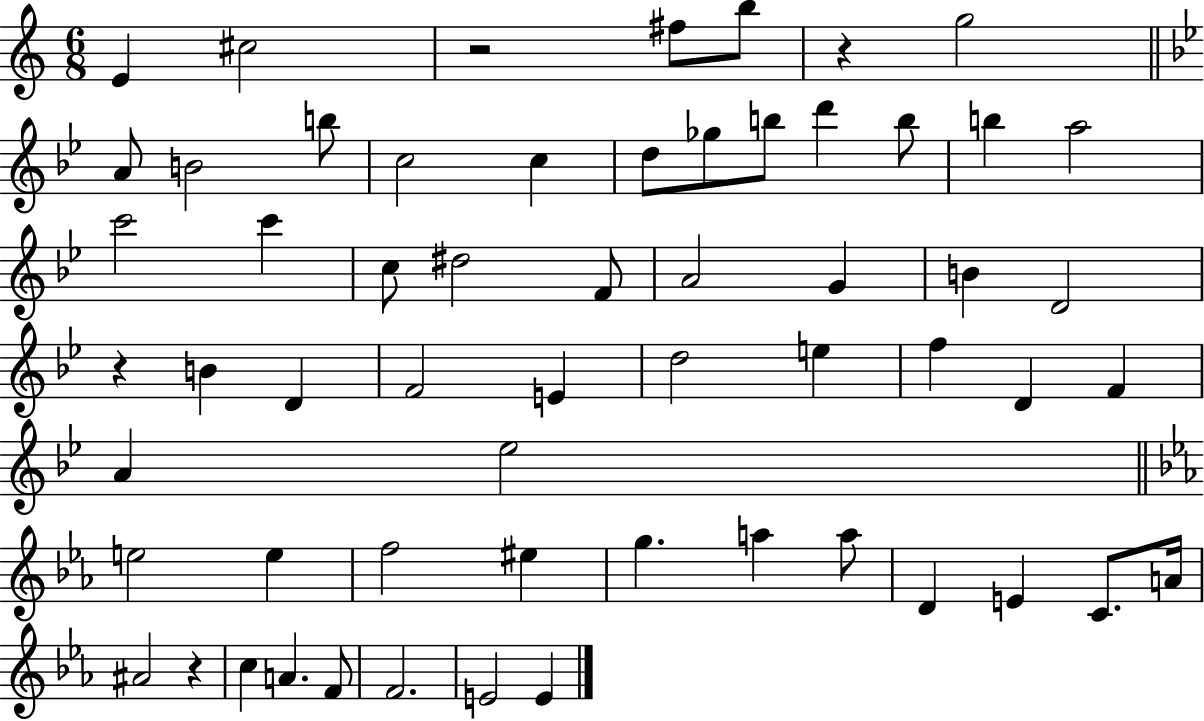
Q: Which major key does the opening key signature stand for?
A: C major